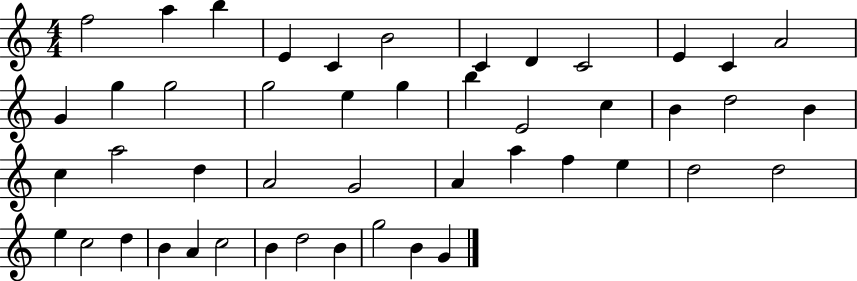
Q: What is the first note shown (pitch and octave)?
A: F5